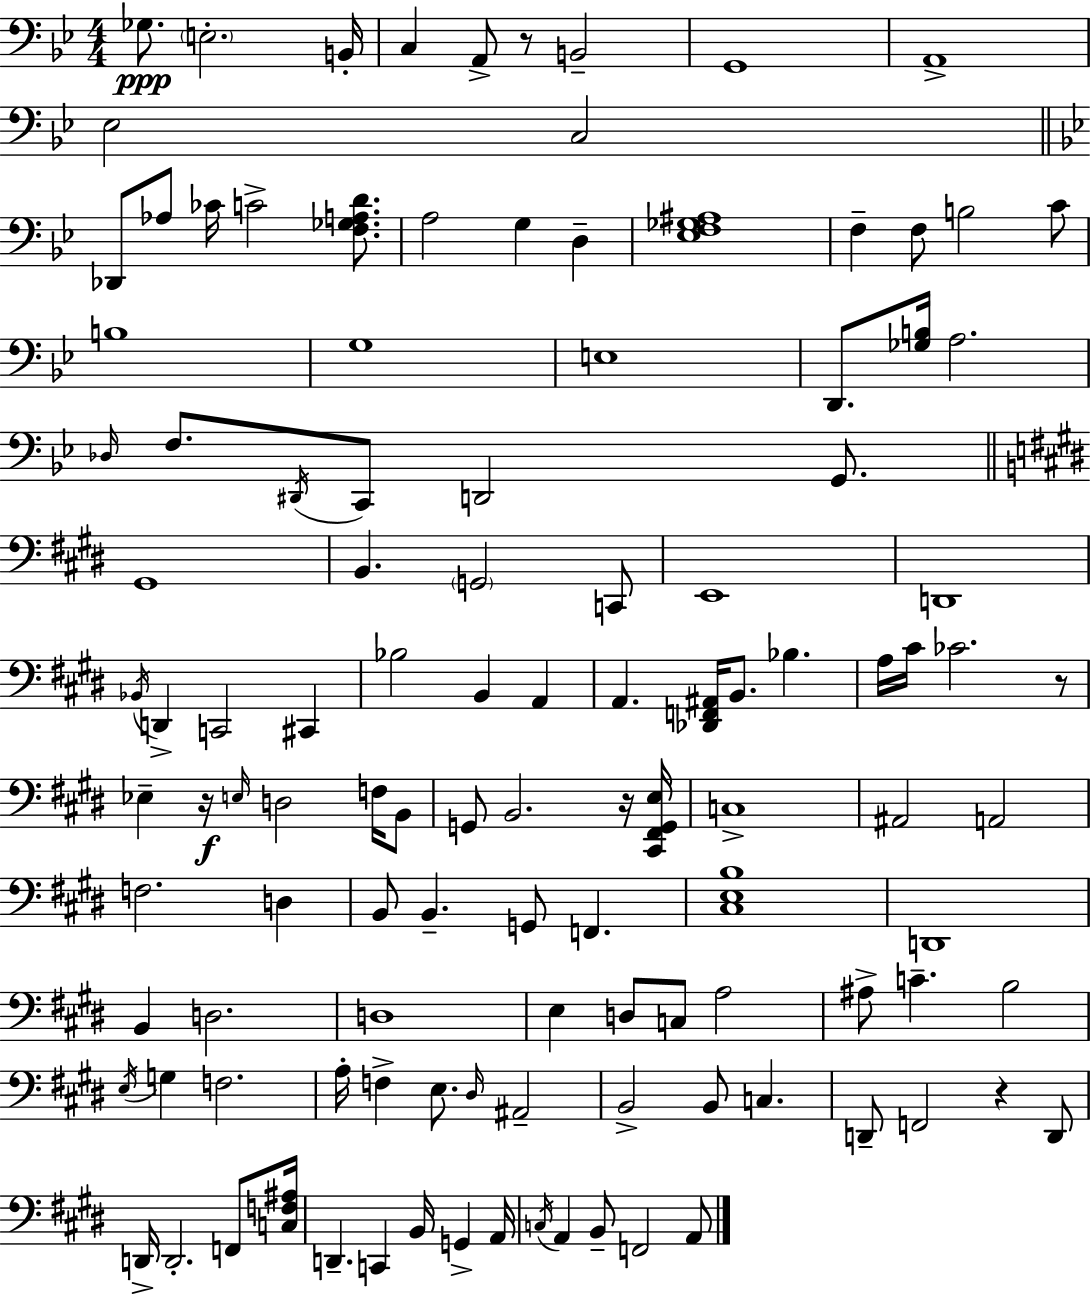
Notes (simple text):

Gb3/e. E3/h. B2/s C3/q A2/e R/e B2/h G2/w A2/w Eb3/h C3/h Db2/e Ab3/e Cb4/s C4/h [F3,Gb3,A3,D4]/e. A3/h G3/q D3/q [Eb3,F3,Gb3,A#3]/w F3/q F3/e B3/h C4/e B3/w G3/w E3/w D2/e. [Gb3,B3]/s A3/h. {Db3/s} F3/e. {D#2/s} C2/e D2/h G2/e. G#2/w B2/q. G2/h C2/e E2/w D2/w {Bb2/s} D2/q C2/h C#2/q Bb3/h B2/q A2/q A2/q. [Db2,F2,A#2]/s B2/e. Bb3/q. A3/s C#4/s Cb4/h. R/e Eb3/q R/s {E3/s} D3/h F3/s B2/e G2/e B2/h. R/s [C#2,F#2,G2,E3]/s C3/w A#2/h A2/h F3/h. D3/q B2/e B2/q. G2/e F2/q. [C#3,E3,B3]/w D2/w B2/q D3/h. D3/w E3/q D3/e C3/e A3/h A#3/e C4/q. B3/h {E3/s} G3/q F3/h. A3/s F3/q E3/e. {D#3/s} A#2/h B2/h B2/e C3/q. D2/e F2/h R/q D2/e D2/s D2/h. F2/e [C3,F3,A#3]/s D2/q. C2/q B2/s G2/q A2/s {C3/s} A2/q B2/e F2/h A2/e